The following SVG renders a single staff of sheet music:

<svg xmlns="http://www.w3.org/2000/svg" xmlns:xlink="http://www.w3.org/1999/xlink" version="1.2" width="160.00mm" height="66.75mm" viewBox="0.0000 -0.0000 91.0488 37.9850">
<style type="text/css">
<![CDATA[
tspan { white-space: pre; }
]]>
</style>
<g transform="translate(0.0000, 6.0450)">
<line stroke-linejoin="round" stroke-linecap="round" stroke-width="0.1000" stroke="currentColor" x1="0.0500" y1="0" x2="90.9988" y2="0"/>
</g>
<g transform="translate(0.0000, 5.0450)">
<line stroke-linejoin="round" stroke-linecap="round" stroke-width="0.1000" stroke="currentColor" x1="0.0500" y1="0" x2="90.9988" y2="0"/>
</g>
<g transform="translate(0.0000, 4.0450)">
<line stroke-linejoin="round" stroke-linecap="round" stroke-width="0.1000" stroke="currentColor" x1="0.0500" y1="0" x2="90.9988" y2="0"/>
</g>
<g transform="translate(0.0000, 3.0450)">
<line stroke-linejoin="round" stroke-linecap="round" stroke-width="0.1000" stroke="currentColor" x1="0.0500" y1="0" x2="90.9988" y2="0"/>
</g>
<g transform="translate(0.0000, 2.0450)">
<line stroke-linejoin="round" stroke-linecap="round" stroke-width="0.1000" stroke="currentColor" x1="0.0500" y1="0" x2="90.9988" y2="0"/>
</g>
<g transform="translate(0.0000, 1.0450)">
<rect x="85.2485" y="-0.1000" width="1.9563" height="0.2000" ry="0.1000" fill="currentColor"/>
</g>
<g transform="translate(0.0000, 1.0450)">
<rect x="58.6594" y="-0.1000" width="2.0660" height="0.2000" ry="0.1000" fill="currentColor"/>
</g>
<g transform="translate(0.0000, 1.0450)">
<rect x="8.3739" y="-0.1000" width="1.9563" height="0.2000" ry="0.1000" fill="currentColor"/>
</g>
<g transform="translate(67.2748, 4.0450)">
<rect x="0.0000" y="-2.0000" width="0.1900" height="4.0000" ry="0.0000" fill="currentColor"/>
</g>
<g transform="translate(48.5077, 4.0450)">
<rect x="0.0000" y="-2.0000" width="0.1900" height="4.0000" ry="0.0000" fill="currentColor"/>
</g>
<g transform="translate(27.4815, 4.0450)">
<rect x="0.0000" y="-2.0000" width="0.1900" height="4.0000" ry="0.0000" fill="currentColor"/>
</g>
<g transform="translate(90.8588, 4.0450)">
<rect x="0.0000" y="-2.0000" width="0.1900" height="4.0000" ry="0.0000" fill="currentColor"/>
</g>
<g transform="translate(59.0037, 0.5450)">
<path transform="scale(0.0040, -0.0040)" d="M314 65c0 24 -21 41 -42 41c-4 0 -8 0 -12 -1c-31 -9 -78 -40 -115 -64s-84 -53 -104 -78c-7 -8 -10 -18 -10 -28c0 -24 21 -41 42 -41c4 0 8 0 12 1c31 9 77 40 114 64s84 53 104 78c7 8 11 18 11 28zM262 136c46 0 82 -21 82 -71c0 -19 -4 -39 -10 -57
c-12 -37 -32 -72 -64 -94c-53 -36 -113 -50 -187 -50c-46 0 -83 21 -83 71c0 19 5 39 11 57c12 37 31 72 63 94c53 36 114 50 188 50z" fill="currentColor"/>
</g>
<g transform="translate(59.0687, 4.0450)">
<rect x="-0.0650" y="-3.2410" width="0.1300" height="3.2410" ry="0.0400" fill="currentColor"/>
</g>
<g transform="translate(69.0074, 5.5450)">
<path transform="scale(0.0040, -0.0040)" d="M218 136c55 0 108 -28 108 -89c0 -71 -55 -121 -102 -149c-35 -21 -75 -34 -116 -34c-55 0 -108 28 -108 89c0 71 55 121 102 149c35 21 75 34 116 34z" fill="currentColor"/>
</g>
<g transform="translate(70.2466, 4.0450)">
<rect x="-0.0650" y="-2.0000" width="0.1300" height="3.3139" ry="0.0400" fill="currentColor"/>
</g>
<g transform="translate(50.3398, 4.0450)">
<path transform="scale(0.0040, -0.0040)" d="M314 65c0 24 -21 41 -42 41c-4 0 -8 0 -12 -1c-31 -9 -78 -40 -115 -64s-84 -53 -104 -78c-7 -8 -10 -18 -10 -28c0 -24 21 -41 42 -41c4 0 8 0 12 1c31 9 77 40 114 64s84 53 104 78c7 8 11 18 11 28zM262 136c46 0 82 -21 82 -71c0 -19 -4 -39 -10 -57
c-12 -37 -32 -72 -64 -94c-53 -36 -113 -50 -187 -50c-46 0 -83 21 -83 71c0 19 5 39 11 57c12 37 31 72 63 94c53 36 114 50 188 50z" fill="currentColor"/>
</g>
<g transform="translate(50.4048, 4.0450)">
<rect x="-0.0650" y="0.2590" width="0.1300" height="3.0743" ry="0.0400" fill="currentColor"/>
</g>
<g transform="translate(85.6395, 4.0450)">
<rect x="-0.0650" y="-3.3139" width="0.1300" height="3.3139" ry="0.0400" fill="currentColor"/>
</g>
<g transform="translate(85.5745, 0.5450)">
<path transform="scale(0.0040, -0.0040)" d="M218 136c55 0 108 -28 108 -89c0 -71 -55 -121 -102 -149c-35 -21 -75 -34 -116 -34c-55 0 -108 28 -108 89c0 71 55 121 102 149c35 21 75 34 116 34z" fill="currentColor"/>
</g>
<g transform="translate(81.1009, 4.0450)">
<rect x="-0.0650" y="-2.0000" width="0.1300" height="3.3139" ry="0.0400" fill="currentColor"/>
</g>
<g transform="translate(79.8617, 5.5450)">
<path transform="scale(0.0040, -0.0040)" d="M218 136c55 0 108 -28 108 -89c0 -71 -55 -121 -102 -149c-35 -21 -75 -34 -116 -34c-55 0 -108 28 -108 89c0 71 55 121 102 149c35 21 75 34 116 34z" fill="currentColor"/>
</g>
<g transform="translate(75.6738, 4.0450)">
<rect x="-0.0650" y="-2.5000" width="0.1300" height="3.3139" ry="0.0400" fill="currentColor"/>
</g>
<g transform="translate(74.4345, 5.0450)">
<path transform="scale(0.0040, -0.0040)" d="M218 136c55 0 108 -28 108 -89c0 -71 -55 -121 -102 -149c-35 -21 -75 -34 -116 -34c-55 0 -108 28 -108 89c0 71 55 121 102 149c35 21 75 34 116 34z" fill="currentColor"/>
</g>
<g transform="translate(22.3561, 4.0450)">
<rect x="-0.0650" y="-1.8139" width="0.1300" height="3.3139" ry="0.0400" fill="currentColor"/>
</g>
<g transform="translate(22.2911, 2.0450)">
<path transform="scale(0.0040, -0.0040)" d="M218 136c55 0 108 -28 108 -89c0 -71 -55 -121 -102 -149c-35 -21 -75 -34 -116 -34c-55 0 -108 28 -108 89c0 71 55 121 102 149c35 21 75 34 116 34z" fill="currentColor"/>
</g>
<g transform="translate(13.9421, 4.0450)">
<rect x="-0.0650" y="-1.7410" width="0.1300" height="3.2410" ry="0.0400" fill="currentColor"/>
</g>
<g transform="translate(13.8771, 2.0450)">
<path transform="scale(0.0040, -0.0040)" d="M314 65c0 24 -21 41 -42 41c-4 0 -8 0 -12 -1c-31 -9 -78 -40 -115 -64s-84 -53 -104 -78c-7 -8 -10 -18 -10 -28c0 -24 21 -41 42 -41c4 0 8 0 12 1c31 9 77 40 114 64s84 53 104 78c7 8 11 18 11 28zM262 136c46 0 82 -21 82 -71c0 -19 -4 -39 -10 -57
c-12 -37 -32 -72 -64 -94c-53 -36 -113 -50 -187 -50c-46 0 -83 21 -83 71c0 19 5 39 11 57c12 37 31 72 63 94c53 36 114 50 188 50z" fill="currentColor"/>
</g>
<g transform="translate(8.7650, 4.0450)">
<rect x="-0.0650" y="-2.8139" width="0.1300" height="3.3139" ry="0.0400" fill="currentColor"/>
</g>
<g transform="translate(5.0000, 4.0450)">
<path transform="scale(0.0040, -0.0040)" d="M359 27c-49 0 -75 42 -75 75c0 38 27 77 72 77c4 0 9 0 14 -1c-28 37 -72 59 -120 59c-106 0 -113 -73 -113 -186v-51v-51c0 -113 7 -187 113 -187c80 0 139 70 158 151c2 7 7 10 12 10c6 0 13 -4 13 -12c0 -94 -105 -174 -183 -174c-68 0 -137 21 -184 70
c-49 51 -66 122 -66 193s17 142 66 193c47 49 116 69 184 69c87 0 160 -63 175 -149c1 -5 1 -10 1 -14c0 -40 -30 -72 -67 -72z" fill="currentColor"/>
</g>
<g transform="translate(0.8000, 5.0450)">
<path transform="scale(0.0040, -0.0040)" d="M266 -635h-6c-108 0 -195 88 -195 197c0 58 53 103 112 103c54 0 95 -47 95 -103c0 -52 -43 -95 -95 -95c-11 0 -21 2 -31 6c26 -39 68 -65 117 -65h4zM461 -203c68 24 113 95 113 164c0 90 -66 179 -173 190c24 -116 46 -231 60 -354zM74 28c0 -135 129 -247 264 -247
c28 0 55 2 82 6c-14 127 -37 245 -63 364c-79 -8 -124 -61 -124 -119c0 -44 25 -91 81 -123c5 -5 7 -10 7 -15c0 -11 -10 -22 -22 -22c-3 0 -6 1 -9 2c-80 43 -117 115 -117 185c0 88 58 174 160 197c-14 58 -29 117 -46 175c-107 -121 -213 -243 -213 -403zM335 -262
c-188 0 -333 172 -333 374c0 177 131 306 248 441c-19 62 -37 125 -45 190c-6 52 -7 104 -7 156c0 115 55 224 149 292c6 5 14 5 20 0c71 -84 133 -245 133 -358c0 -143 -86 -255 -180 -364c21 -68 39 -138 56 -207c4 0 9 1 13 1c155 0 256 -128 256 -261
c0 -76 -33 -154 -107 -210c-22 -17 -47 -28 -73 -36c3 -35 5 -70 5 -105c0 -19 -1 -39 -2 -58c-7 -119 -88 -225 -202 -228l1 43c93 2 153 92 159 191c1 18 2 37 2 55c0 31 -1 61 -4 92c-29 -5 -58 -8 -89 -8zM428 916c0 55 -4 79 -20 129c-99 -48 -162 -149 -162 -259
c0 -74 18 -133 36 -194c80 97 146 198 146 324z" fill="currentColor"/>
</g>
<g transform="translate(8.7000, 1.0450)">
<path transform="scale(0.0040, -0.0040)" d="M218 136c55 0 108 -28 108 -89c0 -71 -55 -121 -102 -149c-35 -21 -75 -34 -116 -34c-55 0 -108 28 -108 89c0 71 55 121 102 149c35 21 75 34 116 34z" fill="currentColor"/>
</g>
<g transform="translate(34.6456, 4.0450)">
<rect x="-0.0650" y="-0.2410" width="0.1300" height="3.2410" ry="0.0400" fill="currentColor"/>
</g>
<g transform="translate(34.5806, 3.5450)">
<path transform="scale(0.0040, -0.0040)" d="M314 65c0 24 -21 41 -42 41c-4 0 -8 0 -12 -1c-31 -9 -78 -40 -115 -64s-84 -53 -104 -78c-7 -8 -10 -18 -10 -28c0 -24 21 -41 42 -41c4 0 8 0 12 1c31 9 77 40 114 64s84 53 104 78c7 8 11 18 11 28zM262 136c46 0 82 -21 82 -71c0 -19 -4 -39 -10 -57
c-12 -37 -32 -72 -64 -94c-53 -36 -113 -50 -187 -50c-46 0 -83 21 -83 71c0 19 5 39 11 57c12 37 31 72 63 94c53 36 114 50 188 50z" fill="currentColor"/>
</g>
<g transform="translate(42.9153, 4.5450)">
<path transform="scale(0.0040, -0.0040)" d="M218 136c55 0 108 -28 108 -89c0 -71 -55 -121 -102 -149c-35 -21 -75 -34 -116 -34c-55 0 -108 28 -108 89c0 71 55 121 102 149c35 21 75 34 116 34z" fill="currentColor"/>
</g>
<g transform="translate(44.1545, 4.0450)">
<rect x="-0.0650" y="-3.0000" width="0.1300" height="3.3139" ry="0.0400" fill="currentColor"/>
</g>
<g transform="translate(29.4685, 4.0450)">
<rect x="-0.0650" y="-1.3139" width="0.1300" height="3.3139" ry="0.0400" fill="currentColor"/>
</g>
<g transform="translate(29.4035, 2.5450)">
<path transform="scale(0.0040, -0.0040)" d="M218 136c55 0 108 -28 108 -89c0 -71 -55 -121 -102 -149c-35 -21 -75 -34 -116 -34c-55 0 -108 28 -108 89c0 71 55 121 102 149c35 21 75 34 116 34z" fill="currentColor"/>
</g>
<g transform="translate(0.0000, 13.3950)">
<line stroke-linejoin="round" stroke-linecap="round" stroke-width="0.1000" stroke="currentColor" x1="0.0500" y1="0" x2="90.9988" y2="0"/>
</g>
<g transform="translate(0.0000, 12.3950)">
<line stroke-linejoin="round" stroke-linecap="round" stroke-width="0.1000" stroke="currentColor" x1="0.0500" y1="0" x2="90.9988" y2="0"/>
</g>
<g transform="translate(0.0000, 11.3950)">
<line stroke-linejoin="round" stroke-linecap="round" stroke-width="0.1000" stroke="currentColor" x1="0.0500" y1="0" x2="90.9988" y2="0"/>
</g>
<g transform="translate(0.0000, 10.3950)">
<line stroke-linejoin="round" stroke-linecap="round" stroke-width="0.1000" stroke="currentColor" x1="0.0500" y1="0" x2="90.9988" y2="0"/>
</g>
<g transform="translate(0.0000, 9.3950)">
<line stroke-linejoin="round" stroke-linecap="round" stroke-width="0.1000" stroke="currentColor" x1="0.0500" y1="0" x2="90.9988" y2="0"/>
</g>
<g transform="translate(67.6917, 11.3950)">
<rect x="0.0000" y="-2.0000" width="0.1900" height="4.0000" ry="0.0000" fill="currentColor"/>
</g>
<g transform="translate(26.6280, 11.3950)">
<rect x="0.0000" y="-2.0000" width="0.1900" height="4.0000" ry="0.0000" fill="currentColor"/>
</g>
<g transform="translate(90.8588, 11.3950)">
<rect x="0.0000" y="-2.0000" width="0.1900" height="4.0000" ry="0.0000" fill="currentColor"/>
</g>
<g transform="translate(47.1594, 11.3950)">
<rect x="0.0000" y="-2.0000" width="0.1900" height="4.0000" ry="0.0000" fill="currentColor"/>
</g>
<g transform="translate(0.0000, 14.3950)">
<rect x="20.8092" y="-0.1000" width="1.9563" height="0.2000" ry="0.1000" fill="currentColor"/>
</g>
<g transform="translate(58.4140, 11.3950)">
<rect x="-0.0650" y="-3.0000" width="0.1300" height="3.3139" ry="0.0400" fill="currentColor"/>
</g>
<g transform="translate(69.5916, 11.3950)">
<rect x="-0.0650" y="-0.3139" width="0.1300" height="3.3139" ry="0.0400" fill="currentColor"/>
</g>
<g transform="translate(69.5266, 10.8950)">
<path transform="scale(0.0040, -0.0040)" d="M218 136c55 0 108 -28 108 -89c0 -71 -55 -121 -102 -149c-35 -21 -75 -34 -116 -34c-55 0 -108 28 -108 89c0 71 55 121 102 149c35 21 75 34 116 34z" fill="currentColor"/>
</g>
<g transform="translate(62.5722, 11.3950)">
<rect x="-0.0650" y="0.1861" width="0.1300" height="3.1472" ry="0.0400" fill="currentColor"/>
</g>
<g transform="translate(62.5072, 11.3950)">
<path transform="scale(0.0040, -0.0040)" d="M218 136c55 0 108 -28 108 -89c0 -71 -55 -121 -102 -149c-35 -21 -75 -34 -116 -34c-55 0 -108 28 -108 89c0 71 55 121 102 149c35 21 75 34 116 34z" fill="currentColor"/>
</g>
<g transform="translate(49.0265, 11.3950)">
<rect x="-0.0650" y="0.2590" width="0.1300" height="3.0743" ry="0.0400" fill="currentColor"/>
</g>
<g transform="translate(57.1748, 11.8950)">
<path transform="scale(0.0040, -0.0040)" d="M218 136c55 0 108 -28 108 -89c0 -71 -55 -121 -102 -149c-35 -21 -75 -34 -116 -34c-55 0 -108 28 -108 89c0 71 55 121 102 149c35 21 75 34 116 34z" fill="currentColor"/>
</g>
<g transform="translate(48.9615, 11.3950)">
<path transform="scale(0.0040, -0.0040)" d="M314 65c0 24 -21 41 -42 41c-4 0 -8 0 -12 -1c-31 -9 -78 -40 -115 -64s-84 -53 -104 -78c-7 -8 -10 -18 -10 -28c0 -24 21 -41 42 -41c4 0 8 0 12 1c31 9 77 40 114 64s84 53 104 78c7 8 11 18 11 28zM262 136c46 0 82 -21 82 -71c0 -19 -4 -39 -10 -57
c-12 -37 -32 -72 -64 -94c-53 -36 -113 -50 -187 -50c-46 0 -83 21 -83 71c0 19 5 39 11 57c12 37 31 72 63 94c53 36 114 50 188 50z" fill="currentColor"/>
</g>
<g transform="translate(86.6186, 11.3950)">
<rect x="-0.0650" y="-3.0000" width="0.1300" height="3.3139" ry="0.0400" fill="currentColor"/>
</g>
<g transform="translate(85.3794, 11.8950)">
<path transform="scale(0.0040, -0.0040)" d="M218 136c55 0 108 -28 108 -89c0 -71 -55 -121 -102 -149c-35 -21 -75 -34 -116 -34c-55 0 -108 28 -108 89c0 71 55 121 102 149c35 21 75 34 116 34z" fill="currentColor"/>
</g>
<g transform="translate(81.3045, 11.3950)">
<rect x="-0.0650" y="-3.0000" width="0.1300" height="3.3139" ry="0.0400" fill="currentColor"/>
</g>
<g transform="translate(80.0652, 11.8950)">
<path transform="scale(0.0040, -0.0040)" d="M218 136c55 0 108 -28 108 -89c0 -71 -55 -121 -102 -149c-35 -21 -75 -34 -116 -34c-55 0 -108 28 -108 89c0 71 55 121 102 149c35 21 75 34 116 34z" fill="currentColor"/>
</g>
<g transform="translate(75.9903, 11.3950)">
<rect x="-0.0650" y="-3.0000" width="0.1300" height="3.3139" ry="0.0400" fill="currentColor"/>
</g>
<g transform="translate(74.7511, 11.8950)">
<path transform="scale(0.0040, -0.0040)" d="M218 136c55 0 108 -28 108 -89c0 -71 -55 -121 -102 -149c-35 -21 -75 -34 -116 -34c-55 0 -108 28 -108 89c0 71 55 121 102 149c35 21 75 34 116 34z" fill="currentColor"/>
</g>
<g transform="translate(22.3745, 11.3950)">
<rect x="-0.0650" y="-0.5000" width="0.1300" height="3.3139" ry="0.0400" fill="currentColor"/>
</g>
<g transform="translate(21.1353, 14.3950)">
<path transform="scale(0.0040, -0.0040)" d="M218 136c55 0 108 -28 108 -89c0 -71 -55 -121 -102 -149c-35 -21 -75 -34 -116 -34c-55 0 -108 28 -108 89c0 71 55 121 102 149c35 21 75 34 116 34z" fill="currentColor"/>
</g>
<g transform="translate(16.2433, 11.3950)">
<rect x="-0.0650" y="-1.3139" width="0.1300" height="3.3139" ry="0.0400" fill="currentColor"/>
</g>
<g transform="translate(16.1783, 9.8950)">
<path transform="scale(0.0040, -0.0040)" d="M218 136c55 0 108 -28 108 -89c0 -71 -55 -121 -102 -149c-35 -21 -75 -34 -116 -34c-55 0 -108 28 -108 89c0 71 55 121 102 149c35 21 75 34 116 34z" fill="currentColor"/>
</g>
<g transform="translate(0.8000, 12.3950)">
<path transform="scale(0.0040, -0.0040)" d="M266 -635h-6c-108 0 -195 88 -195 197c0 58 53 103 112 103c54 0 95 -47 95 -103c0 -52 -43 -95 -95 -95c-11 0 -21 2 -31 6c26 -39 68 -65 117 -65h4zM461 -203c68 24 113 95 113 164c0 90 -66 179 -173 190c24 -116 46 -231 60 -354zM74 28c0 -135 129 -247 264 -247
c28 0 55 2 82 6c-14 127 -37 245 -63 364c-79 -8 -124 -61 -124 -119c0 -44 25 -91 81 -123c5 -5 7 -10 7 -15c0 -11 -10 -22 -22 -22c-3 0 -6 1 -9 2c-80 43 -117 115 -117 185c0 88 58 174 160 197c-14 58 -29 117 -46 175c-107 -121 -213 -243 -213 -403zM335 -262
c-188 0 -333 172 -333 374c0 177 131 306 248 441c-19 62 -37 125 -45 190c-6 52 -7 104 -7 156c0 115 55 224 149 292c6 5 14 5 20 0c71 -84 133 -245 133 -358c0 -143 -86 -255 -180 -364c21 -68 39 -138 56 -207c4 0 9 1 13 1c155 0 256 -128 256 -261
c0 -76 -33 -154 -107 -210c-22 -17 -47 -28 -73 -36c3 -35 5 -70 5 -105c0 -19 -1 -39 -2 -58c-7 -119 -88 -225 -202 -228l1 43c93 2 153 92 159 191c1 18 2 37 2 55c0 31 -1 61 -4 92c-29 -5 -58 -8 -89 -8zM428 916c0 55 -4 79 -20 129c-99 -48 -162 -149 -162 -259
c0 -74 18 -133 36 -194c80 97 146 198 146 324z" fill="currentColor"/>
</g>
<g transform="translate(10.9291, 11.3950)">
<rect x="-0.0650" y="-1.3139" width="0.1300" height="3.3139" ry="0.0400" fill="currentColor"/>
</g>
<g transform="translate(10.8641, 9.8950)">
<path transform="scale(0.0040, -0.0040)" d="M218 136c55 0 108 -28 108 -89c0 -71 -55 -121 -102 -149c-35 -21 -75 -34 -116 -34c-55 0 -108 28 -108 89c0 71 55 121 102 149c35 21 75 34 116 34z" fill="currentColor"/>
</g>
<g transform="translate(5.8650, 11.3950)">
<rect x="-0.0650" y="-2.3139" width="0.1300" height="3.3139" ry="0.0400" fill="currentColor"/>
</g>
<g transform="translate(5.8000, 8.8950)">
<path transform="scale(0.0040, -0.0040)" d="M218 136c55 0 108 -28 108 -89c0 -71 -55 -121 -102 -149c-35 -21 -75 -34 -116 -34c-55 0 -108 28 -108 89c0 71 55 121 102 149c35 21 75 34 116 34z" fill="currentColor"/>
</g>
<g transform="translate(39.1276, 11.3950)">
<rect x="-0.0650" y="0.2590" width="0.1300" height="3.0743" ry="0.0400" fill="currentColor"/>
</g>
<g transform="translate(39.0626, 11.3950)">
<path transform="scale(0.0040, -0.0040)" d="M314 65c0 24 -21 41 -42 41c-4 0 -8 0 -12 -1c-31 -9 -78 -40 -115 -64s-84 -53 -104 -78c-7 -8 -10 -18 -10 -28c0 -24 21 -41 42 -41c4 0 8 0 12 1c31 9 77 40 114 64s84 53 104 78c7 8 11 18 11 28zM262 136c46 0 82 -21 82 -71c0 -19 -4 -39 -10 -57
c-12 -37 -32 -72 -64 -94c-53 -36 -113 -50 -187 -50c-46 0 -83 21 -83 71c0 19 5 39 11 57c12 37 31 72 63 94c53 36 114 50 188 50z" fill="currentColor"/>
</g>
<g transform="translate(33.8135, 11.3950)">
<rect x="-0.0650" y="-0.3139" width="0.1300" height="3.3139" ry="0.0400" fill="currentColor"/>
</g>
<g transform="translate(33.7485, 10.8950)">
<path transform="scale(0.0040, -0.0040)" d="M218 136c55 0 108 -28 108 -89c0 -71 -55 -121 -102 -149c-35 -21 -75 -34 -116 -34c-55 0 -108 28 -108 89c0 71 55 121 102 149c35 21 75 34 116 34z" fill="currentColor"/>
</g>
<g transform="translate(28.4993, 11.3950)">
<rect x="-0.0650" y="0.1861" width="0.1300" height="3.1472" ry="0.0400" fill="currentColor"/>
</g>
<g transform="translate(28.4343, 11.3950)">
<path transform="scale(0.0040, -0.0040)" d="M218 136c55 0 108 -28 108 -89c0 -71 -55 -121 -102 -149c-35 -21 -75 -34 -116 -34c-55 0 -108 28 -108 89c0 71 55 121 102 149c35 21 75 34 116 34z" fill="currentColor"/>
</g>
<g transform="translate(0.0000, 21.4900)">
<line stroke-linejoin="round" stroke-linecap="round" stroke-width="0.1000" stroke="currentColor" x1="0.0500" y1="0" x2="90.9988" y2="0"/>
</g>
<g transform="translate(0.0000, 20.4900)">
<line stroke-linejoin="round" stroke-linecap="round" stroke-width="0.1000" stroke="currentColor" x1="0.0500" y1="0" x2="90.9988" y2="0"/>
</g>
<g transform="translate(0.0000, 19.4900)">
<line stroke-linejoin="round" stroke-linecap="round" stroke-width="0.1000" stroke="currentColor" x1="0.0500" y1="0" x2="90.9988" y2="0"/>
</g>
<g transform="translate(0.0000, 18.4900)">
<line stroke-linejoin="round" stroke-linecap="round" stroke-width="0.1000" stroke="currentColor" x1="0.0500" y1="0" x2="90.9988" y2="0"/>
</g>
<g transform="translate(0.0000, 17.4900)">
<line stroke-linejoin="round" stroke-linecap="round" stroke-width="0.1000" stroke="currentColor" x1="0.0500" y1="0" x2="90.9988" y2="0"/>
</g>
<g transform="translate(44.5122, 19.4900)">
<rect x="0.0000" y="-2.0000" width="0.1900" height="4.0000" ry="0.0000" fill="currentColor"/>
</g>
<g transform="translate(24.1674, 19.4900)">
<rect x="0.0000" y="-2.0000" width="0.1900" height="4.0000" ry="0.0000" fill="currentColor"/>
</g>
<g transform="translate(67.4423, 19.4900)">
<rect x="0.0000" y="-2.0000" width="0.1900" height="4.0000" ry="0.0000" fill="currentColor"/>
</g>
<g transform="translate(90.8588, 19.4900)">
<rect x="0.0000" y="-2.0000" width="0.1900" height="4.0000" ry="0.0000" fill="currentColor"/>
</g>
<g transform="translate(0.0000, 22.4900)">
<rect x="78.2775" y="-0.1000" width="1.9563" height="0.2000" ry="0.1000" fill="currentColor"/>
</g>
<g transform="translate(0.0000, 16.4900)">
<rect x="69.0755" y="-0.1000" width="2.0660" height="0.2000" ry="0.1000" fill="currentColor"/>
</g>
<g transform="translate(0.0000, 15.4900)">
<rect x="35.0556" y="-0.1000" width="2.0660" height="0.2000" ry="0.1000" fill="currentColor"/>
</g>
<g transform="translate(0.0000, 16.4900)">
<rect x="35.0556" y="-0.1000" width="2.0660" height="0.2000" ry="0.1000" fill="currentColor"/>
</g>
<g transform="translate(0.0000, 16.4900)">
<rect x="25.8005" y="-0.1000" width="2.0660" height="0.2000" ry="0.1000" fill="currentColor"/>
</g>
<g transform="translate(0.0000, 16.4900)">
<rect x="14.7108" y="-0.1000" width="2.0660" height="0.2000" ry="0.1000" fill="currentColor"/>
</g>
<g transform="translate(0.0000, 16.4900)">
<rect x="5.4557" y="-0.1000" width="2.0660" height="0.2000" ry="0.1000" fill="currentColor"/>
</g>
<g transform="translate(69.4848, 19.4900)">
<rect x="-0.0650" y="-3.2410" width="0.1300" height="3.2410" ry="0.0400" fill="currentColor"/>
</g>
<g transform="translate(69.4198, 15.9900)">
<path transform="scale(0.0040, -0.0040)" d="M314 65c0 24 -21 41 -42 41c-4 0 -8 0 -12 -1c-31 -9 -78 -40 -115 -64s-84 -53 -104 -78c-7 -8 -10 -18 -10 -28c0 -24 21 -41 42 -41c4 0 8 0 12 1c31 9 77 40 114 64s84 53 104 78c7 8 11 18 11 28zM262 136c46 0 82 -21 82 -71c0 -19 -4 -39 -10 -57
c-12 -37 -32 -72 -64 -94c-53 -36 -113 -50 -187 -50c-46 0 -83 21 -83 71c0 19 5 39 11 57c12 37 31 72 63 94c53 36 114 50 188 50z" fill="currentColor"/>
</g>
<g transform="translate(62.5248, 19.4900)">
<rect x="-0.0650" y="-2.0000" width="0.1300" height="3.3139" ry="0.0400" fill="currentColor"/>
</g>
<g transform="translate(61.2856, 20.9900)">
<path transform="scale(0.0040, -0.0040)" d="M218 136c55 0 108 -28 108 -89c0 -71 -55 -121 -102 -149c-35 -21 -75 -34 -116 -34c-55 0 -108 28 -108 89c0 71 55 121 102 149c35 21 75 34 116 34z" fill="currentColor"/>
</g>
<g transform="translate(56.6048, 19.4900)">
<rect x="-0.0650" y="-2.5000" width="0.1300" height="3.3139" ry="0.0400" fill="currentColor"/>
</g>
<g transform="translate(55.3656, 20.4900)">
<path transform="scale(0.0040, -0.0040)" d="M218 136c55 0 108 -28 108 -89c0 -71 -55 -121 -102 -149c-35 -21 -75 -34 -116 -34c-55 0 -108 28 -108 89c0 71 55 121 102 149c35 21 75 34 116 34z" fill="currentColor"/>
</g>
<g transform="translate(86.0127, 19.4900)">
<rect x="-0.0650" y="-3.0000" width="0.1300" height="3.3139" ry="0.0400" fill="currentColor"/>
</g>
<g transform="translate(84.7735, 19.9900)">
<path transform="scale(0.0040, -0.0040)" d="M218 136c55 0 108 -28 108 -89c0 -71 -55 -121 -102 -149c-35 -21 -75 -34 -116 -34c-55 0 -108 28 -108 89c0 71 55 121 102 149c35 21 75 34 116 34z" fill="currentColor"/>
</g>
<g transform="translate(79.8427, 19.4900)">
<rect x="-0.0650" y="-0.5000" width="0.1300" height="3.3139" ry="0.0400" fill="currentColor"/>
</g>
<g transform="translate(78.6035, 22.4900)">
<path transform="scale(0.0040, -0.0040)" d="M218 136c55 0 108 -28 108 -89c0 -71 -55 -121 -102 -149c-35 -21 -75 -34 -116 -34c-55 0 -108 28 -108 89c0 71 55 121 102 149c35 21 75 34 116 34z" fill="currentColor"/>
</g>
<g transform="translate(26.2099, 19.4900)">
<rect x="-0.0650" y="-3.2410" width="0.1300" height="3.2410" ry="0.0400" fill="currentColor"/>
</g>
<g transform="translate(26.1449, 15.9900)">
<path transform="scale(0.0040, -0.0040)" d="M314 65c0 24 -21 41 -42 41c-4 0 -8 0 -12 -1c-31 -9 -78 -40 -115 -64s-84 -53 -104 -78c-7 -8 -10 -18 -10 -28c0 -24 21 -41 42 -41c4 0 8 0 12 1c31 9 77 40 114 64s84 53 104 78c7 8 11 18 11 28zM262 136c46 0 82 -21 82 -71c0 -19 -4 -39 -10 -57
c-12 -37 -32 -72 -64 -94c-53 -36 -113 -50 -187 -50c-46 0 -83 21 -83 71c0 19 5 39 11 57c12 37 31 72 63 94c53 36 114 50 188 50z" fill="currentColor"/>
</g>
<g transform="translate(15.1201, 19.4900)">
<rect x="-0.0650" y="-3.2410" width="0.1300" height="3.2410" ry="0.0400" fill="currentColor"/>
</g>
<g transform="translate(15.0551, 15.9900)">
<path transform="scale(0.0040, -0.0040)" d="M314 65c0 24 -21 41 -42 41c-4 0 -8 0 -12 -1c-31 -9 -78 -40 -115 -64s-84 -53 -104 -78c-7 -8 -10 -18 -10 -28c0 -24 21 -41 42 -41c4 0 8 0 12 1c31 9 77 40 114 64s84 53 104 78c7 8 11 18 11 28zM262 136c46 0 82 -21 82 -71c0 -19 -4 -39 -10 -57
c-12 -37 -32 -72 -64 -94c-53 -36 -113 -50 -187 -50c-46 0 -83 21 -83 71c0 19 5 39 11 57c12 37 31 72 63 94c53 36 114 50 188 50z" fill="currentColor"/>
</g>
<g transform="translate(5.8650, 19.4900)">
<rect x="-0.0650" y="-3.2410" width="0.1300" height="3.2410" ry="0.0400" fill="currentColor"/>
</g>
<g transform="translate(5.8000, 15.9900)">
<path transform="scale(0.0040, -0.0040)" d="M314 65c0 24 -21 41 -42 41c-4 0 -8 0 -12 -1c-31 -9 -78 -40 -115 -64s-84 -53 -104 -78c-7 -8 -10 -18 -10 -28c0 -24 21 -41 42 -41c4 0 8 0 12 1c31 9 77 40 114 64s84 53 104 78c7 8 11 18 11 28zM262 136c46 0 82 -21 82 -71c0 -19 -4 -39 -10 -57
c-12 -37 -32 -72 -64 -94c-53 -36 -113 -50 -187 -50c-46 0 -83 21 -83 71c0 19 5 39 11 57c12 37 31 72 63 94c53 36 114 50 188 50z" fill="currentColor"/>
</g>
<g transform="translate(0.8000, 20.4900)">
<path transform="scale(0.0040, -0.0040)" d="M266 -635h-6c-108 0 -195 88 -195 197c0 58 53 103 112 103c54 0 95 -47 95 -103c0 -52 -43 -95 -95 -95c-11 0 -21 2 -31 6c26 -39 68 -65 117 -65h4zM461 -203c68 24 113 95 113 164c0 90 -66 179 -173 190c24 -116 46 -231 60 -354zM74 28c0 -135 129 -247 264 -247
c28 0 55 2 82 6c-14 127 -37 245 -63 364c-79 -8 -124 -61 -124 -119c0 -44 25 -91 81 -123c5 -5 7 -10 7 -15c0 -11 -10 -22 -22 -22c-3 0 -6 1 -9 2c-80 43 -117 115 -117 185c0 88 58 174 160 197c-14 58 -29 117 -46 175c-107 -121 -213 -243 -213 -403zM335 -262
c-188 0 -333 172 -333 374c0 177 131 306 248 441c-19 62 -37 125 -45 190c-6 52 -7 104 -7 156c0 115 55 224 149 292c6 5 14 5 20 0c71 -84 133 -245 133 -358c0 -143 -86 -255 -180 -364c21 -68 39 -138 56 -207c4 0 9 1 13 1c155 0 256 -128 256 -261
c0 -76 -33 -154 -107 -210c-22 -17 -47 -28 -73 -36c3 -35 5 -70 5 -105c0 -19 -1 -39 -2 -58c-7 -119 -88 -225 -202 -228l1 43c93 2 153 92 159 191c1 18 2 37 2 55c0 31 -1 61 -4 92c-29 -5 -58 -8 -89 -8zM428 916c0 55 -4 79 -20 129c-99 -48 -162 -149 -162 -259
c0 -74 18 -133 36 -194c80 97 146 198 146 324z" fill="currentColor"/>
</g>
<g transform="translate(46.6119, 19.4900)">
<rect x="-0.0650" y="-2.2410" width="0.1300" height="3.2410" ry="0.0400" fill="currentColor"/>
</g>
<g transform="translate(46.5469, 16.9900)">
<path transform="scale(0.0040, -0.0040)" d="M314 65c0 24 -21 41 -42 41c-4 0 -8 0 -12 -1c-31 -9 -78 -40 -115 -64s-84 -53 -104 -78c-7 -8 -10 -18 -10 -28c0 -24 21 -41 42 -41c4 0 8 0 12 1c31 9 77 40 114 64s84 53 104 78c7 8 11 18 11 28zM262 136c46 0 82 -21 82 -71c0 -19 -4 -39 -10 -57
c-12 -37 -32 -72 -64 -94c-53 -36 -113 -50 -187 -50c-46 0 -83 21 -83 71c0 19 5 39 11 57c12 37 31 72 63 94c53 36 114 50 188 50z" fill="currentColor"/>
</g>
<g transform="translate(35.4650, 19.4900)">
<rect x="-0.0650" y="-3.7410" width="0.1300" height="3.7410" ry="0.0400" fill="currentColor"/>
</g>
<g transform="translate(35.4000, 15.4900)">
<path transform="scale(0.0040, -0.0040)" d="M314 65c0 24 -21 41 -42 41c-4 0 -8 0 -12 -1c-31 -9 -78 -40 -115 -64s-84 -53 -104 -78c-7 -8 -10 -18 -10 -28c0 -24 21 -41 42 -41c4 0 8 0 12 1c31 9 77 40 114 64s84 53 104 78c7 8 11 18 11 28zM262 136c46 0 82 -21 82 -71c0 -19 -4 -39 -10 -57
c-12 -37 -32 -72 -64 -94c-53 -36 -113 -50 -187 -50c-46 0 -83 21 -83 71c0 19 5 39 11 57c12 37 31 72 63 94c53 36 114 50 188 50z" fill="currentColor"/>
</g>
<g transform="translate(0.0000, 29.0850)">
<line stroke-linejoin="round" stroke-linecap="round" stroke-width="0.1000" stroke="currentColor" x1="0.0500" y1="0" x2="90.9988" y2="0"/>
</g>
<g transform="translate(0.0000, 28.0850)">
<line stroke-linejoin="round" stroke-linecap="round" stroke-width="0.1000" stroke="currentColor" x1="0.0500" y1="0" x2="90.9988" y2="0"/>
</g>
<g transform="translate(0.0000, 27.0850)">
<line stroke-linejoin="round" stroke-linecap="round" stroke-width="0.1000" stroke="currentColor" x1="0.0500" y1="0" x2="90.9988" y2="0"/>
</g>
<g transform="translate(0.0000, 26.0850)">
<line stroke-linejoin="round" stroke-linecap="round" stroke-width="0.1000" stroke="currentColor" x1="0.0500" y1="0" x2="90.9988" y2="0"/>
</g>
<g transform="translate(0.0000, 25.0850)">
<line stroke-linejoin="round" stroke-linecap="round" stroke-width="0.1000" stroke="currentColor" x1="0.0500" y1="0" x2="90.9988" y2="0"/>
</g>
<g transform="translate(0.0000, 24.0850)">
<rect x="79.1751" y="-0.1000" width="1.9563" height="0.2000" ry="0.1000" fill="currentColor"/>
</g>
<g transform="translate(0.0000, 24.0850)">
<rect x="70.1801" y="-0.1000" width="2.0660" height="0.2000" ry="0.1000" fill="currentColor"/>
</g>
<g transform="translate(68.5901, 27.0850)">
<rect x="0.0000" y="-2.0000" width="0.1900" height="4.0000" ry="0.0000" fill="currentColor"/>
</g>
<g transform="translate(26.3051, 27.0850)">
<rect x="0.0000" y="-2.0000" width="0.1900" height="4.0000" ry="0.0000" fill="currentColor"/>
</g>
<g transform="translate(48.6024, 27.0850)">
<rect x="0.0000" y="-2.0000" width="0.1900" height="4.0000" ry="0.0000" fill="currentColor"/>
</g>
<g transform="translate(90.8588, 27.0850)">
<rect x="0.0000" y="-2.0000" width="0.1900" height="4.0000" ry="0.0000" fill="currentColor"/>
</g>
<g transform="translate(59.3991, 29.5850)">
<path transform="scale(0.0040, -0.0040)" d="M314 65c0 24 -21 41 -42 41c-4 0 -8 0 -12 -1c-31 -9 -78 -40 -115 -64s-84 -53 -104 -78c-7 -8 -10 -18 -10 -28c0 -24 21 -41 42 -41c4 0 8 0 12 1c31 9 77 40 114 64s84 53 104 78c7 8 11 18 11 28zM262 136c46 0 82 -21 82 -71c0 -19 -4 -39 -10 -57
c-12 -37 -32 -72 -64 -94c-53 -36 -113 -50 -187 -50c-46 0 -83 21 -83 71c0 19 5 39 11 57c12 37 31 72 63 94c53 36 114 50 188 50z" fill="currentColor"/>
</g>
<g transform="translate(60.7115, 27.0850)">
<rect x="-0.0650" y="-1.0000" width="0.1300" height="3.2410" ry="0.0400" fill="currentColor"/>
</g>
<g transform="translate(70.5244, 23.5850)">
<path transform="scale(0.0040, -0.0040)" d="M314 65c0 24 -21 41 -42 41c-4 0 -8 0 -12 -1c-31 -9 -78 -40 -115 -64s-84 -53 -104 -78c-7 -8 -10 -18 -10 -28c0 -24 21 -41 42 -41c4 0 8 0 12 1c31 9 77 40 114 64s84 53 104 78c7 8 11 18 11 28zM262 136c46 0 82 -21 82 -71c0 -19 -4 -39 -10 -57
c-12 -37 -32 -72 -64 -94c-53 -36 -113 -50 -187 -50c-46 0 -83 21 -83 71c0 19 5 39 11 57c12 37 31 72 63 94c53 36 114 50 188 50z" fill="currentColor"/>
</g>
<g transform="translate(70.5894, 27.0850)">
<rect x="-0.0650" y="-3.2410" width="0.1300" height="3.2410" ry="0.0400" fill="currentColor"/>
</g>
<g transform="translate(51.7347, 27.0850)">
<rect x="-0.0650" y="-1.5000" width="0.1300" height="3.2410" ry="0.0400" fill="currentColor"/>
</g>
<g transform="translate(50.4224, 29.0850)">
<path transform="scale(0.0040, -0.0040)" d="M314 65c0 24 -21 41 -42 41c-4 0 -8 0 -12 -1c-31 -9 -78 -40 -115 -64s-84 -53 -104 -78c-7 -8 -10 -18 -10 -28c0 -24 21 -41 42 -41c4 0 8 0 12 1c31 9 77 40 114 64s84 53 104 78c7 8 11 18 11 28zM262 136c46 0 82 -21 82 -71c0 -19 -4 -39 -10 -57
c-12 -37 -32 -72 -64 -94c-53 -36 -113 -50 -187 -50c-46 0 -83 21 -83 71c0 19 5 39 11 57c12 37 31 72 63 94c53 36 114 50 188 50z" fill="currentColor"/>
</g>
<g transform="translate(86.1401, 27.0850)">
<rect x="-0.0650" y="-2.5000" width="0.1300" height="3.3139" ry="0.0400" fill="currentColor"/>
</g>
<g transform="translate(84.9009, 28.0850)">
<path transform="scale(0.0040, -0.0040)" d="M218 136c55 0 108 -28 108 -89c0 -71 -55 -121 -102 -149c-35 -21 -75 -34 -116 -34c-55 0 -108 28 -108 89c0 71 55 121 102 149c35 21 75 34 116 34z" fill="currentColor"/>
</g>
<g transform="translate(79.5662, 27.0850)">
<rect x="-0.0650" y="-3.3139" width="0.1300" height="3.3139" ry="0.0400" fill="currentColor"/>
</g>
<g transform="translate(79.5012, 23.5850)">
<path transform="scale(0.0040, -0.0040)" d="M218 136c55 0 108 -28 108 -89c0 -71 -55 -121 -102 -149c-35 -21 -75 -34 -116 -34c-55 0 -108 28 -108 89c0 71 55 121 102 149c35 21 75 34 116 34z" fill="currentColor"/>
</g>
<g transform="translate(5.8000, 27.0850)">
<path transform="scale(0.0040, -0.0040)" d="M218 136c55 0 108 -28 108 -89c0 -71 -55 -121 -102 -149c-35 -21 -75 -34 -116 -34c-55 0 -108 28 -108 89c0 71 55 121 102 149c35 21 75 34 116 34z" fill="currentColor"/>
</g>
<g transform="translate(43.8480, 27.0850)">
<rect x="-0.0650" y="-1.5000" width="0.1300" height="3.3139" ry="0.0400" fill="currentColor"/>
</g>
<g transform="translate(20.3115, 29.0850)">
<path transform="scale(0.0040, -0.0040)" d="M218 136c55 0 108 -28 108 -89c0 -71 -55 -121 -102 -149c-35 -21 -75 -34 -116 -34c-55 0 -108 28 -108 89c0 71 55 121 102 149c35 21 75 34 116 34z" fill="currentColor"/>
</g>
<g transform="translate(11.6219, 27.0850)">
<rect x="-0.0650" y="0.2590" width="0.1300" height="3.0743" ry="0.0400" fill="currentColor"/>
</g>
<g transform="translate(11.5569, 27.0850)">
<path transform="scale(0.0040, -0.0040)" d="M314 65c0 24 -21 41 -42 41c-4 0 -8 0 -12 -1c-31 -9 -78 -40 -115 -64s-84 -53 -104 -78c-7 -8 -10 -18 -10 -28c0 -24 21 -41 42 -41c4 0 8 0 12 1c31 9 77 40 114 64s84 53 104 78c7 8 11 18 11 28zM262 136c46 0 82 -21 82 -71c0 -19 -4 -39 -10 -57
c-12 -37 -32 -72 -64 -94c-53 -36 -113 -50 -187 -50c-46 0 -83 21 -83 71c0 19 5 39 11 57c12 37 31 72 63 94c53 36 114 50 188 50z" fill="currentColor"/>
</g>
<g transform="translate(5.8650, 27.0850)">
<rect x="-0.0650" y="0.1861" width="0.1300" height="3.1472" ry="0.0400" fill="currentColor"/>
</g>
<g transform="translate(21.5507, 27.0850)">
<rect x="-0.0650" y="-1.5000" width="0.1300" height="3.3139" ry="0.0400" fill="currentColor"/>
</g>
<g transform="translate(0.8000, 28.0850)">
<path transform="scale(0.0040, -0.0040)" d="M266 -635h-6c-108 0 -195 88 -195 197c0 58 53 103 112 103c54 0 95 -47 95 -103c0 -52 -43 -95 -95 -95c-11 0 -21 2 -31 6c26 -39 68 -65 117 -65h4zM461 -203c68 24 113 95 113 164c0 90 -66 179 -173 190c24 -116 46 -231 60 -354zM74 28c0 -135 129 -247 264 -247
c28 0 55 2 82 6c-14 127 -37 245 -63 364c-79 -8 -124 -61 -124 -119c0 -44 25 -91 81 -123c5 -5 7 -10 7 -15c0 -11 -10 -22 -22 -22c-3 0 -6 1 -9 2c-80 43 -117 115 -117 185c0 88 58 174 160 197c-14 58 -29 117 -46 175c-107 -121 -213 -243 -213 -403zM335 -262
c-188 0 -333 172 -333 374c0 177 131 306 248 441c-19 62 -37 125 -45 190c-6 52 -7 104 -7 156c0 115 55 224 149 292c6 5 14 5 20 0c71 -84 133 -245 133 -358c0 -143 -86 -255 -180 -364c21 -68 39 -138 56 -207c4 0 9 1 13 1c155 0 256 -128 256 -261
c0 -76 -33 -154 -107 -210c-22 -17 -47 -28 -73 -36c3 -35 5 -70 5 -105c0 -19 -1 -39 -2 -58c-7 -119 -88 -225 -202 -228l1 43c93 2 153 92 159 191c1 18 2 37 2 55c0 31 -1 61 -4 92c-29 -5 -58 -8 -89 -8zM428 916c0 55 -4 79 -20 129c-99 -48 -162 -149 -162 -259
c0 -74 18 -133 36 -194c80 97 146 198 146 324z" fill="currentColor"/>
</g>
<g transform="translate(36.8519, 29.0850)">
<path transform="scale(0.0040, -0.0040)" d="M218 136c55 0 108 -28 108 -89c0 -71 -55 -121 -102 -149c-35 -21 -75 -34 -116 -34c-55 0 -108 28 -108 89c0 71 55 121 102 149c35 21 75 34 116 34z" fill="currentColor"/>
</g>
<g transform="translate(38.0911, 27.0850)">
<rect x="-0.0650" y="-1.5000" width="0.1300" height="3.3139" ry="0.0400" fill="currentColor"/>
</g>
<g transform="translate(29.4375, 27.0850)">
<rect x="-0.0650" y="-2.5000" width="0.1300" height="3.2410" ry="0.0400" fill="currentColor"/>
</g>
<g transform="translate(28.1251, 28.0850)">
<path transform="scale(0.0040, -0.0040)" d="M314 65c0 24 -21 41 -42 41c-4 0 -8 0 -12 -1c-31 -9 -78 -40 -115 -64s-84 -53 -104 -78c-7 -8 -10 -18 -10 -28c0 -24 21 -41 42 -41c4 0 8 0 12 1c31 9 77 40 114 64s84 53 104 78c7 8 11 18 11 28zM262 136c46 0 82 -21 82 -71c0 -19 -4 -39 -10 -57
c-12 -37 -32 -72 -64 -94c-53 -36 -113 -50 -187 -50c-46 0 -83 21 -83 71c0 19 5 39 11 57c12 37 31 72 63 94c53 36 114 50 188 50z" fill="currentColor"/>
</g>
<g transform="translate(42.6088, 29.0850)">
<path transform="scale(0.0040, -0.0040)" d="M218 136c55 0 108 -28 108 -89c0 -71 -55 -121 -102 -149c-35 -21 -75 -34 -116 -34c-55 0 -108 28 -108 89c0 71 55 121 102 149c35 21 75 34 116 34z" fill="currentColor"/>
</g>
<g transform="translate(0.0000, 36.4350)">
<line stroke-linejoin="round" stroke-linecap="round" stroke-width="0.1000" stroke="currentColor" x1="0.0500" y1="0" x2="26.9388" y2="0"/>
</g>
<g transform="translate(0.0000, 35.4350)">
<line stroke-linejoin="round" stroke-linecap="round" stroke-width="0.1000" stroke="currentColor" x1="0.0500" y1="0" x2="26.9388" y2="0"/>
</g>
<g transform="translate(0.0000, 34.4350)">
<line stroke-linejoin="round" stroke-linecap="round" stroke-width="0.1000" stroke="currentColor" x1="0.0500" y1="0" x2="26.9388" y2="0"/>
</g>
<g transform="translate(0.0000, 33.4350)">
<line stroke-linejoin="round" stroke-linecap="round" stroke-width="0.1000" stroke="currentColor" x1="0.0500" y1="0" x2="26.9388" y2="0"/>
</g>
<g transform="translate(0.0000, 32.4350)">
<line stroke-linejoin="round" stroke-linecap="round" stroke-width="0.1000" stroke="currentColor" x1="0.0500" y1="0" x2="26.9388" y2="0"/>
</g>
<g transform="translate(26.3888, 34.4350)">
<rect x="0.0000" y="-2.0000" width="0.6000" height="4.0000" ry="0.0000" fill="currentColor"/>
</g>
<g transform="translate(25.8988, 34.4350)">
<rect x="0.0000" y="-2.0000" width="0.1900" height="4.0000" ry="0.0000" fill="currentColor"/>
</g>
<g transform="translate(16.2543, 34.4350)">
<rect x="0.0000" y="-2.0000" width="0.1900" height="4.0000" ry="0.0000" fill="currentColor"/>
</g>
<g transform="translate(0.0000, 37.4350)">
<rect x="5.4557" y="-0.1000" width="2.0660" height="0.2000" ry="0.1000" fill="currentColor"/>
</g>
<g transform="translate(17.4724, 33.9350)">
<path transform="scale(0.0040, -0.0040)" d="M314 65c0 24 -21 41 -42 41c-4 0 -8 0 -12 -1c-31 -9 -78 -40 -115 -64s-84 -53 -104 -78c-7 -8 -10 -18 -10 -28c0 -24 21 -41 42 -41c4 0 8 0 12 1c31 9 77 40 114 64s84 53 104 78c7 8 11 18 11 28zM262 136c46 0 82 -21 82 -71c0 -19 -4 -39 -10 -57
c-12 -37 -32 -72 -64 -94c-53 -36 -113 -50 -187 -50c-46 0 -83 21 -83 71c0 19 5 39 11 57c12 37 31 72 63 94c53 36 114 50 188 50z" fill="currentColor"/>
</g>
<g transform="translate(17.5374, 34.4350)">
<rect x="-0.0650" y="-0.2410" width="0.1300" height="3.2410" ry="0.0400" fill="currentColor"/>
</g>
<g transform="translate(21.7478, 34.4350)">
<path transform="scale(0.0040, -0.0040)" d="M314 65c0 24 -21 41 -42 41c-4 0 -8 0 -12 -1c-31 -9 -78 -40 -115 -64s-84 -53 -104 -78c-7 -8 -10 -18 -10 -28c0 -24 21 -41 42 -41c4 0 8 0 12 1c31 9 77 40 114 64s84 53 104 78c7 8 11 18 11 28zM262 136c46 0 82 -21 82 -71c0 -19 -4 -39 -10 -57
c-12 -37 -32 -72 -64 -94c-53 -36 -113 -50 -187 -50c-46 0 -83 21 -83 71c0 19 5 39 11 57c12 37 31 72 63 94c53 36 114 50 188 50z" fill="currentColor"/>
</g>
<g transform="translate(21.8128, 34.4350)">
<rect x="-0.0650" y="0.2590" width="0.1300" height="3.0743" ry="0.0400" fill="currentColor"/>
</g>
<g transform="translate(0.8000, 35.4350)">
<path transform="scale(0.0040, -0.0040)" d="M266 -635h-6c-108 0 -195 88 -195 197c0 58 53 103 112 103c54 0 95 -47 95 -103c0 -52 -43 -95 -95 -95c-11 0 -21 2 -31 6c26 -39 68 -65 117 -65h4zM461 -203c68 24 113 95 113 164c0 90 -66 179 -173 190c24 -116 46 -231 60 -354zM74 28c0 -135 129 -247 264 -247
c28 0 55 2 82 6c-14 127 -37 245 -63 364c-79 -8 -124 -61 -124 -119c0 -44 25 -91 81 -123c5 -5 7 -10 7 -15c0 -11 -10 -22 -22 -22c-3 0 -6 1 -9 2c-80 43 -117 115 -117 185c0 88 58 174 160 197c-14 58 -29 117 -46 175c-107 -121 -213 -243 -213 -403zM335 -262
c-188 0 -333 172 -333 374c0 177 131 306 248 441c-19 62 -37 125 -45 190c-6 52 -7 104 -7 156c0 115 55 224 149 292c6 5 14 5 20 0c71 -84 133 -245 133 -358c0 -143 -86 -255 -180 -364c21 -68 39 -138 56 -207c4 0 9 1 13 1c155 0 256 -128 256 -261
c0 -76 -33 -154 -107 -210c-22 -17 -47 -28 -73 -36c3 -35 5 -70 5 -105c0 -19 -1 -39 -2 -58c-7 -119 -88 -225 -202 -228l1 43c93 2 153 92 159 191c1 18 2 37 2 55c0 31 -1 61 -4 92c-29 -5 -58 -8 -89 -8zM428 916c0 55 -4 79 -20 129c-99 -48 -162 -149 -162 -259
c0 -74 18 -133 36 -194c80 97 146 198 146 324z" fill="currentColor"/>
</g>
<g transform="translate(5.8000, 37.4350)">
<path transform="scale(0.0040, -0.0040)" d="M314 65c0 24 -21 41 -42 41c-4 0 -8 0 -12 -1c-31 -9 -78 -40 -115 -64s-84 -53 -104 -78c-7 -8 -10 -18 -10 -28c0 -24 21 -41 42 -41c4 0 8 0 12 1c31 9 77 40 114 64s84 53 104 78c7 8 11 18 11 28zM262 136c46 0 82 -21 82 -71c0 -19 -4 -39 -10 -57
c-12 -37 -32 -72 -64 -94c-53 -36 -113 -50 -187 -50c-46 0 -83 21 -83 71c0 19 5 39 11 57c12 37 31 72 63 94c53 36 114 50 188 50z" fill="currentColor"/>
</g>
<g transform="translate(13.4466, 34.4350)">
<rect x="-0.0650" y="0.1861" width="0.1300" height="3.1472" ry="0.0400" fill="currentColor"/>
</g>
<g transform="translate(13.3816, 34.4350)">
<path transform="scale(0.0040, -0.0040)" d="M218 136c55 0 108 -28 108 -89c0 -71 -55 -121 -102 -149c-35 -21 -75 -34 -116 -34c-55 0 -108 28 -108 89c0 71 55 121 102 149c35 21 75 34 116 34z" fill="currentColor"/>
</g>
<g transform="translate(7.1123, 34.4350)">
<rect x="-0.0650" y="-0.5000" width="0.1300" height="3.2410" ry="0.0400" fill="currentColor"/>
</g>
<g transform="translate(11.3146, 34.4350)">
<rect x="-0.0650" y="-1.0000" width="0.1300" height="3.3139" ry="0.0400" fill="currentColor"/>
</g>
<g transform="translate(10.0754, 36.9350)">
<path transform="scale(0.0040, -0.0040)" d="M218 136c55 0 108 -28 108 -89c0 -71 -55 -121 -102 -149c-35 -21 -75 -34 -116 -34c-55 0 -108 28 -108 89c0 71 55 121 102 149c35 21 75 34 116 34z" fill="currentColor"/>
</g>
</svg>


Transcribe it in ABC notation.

X:1
T:
M:C
L:1/8
K:C
a2 f4 f2 | e2 c4 A2 | B4 b4 | F2 G2 F2 b2 |
g2 e2 e2 C2 | B2 c2 B4 | B4 A2 B2 | c2 A2 A2 A2 |
b4 b4 | b4 c'4 | g4 G2 F2 | b4 C2 A2 |
B2 B4 E2 | G4 E2 E2 | E4 D4 | b4 b2 G2 |
C4 D2 B2 | c4 B4 |]